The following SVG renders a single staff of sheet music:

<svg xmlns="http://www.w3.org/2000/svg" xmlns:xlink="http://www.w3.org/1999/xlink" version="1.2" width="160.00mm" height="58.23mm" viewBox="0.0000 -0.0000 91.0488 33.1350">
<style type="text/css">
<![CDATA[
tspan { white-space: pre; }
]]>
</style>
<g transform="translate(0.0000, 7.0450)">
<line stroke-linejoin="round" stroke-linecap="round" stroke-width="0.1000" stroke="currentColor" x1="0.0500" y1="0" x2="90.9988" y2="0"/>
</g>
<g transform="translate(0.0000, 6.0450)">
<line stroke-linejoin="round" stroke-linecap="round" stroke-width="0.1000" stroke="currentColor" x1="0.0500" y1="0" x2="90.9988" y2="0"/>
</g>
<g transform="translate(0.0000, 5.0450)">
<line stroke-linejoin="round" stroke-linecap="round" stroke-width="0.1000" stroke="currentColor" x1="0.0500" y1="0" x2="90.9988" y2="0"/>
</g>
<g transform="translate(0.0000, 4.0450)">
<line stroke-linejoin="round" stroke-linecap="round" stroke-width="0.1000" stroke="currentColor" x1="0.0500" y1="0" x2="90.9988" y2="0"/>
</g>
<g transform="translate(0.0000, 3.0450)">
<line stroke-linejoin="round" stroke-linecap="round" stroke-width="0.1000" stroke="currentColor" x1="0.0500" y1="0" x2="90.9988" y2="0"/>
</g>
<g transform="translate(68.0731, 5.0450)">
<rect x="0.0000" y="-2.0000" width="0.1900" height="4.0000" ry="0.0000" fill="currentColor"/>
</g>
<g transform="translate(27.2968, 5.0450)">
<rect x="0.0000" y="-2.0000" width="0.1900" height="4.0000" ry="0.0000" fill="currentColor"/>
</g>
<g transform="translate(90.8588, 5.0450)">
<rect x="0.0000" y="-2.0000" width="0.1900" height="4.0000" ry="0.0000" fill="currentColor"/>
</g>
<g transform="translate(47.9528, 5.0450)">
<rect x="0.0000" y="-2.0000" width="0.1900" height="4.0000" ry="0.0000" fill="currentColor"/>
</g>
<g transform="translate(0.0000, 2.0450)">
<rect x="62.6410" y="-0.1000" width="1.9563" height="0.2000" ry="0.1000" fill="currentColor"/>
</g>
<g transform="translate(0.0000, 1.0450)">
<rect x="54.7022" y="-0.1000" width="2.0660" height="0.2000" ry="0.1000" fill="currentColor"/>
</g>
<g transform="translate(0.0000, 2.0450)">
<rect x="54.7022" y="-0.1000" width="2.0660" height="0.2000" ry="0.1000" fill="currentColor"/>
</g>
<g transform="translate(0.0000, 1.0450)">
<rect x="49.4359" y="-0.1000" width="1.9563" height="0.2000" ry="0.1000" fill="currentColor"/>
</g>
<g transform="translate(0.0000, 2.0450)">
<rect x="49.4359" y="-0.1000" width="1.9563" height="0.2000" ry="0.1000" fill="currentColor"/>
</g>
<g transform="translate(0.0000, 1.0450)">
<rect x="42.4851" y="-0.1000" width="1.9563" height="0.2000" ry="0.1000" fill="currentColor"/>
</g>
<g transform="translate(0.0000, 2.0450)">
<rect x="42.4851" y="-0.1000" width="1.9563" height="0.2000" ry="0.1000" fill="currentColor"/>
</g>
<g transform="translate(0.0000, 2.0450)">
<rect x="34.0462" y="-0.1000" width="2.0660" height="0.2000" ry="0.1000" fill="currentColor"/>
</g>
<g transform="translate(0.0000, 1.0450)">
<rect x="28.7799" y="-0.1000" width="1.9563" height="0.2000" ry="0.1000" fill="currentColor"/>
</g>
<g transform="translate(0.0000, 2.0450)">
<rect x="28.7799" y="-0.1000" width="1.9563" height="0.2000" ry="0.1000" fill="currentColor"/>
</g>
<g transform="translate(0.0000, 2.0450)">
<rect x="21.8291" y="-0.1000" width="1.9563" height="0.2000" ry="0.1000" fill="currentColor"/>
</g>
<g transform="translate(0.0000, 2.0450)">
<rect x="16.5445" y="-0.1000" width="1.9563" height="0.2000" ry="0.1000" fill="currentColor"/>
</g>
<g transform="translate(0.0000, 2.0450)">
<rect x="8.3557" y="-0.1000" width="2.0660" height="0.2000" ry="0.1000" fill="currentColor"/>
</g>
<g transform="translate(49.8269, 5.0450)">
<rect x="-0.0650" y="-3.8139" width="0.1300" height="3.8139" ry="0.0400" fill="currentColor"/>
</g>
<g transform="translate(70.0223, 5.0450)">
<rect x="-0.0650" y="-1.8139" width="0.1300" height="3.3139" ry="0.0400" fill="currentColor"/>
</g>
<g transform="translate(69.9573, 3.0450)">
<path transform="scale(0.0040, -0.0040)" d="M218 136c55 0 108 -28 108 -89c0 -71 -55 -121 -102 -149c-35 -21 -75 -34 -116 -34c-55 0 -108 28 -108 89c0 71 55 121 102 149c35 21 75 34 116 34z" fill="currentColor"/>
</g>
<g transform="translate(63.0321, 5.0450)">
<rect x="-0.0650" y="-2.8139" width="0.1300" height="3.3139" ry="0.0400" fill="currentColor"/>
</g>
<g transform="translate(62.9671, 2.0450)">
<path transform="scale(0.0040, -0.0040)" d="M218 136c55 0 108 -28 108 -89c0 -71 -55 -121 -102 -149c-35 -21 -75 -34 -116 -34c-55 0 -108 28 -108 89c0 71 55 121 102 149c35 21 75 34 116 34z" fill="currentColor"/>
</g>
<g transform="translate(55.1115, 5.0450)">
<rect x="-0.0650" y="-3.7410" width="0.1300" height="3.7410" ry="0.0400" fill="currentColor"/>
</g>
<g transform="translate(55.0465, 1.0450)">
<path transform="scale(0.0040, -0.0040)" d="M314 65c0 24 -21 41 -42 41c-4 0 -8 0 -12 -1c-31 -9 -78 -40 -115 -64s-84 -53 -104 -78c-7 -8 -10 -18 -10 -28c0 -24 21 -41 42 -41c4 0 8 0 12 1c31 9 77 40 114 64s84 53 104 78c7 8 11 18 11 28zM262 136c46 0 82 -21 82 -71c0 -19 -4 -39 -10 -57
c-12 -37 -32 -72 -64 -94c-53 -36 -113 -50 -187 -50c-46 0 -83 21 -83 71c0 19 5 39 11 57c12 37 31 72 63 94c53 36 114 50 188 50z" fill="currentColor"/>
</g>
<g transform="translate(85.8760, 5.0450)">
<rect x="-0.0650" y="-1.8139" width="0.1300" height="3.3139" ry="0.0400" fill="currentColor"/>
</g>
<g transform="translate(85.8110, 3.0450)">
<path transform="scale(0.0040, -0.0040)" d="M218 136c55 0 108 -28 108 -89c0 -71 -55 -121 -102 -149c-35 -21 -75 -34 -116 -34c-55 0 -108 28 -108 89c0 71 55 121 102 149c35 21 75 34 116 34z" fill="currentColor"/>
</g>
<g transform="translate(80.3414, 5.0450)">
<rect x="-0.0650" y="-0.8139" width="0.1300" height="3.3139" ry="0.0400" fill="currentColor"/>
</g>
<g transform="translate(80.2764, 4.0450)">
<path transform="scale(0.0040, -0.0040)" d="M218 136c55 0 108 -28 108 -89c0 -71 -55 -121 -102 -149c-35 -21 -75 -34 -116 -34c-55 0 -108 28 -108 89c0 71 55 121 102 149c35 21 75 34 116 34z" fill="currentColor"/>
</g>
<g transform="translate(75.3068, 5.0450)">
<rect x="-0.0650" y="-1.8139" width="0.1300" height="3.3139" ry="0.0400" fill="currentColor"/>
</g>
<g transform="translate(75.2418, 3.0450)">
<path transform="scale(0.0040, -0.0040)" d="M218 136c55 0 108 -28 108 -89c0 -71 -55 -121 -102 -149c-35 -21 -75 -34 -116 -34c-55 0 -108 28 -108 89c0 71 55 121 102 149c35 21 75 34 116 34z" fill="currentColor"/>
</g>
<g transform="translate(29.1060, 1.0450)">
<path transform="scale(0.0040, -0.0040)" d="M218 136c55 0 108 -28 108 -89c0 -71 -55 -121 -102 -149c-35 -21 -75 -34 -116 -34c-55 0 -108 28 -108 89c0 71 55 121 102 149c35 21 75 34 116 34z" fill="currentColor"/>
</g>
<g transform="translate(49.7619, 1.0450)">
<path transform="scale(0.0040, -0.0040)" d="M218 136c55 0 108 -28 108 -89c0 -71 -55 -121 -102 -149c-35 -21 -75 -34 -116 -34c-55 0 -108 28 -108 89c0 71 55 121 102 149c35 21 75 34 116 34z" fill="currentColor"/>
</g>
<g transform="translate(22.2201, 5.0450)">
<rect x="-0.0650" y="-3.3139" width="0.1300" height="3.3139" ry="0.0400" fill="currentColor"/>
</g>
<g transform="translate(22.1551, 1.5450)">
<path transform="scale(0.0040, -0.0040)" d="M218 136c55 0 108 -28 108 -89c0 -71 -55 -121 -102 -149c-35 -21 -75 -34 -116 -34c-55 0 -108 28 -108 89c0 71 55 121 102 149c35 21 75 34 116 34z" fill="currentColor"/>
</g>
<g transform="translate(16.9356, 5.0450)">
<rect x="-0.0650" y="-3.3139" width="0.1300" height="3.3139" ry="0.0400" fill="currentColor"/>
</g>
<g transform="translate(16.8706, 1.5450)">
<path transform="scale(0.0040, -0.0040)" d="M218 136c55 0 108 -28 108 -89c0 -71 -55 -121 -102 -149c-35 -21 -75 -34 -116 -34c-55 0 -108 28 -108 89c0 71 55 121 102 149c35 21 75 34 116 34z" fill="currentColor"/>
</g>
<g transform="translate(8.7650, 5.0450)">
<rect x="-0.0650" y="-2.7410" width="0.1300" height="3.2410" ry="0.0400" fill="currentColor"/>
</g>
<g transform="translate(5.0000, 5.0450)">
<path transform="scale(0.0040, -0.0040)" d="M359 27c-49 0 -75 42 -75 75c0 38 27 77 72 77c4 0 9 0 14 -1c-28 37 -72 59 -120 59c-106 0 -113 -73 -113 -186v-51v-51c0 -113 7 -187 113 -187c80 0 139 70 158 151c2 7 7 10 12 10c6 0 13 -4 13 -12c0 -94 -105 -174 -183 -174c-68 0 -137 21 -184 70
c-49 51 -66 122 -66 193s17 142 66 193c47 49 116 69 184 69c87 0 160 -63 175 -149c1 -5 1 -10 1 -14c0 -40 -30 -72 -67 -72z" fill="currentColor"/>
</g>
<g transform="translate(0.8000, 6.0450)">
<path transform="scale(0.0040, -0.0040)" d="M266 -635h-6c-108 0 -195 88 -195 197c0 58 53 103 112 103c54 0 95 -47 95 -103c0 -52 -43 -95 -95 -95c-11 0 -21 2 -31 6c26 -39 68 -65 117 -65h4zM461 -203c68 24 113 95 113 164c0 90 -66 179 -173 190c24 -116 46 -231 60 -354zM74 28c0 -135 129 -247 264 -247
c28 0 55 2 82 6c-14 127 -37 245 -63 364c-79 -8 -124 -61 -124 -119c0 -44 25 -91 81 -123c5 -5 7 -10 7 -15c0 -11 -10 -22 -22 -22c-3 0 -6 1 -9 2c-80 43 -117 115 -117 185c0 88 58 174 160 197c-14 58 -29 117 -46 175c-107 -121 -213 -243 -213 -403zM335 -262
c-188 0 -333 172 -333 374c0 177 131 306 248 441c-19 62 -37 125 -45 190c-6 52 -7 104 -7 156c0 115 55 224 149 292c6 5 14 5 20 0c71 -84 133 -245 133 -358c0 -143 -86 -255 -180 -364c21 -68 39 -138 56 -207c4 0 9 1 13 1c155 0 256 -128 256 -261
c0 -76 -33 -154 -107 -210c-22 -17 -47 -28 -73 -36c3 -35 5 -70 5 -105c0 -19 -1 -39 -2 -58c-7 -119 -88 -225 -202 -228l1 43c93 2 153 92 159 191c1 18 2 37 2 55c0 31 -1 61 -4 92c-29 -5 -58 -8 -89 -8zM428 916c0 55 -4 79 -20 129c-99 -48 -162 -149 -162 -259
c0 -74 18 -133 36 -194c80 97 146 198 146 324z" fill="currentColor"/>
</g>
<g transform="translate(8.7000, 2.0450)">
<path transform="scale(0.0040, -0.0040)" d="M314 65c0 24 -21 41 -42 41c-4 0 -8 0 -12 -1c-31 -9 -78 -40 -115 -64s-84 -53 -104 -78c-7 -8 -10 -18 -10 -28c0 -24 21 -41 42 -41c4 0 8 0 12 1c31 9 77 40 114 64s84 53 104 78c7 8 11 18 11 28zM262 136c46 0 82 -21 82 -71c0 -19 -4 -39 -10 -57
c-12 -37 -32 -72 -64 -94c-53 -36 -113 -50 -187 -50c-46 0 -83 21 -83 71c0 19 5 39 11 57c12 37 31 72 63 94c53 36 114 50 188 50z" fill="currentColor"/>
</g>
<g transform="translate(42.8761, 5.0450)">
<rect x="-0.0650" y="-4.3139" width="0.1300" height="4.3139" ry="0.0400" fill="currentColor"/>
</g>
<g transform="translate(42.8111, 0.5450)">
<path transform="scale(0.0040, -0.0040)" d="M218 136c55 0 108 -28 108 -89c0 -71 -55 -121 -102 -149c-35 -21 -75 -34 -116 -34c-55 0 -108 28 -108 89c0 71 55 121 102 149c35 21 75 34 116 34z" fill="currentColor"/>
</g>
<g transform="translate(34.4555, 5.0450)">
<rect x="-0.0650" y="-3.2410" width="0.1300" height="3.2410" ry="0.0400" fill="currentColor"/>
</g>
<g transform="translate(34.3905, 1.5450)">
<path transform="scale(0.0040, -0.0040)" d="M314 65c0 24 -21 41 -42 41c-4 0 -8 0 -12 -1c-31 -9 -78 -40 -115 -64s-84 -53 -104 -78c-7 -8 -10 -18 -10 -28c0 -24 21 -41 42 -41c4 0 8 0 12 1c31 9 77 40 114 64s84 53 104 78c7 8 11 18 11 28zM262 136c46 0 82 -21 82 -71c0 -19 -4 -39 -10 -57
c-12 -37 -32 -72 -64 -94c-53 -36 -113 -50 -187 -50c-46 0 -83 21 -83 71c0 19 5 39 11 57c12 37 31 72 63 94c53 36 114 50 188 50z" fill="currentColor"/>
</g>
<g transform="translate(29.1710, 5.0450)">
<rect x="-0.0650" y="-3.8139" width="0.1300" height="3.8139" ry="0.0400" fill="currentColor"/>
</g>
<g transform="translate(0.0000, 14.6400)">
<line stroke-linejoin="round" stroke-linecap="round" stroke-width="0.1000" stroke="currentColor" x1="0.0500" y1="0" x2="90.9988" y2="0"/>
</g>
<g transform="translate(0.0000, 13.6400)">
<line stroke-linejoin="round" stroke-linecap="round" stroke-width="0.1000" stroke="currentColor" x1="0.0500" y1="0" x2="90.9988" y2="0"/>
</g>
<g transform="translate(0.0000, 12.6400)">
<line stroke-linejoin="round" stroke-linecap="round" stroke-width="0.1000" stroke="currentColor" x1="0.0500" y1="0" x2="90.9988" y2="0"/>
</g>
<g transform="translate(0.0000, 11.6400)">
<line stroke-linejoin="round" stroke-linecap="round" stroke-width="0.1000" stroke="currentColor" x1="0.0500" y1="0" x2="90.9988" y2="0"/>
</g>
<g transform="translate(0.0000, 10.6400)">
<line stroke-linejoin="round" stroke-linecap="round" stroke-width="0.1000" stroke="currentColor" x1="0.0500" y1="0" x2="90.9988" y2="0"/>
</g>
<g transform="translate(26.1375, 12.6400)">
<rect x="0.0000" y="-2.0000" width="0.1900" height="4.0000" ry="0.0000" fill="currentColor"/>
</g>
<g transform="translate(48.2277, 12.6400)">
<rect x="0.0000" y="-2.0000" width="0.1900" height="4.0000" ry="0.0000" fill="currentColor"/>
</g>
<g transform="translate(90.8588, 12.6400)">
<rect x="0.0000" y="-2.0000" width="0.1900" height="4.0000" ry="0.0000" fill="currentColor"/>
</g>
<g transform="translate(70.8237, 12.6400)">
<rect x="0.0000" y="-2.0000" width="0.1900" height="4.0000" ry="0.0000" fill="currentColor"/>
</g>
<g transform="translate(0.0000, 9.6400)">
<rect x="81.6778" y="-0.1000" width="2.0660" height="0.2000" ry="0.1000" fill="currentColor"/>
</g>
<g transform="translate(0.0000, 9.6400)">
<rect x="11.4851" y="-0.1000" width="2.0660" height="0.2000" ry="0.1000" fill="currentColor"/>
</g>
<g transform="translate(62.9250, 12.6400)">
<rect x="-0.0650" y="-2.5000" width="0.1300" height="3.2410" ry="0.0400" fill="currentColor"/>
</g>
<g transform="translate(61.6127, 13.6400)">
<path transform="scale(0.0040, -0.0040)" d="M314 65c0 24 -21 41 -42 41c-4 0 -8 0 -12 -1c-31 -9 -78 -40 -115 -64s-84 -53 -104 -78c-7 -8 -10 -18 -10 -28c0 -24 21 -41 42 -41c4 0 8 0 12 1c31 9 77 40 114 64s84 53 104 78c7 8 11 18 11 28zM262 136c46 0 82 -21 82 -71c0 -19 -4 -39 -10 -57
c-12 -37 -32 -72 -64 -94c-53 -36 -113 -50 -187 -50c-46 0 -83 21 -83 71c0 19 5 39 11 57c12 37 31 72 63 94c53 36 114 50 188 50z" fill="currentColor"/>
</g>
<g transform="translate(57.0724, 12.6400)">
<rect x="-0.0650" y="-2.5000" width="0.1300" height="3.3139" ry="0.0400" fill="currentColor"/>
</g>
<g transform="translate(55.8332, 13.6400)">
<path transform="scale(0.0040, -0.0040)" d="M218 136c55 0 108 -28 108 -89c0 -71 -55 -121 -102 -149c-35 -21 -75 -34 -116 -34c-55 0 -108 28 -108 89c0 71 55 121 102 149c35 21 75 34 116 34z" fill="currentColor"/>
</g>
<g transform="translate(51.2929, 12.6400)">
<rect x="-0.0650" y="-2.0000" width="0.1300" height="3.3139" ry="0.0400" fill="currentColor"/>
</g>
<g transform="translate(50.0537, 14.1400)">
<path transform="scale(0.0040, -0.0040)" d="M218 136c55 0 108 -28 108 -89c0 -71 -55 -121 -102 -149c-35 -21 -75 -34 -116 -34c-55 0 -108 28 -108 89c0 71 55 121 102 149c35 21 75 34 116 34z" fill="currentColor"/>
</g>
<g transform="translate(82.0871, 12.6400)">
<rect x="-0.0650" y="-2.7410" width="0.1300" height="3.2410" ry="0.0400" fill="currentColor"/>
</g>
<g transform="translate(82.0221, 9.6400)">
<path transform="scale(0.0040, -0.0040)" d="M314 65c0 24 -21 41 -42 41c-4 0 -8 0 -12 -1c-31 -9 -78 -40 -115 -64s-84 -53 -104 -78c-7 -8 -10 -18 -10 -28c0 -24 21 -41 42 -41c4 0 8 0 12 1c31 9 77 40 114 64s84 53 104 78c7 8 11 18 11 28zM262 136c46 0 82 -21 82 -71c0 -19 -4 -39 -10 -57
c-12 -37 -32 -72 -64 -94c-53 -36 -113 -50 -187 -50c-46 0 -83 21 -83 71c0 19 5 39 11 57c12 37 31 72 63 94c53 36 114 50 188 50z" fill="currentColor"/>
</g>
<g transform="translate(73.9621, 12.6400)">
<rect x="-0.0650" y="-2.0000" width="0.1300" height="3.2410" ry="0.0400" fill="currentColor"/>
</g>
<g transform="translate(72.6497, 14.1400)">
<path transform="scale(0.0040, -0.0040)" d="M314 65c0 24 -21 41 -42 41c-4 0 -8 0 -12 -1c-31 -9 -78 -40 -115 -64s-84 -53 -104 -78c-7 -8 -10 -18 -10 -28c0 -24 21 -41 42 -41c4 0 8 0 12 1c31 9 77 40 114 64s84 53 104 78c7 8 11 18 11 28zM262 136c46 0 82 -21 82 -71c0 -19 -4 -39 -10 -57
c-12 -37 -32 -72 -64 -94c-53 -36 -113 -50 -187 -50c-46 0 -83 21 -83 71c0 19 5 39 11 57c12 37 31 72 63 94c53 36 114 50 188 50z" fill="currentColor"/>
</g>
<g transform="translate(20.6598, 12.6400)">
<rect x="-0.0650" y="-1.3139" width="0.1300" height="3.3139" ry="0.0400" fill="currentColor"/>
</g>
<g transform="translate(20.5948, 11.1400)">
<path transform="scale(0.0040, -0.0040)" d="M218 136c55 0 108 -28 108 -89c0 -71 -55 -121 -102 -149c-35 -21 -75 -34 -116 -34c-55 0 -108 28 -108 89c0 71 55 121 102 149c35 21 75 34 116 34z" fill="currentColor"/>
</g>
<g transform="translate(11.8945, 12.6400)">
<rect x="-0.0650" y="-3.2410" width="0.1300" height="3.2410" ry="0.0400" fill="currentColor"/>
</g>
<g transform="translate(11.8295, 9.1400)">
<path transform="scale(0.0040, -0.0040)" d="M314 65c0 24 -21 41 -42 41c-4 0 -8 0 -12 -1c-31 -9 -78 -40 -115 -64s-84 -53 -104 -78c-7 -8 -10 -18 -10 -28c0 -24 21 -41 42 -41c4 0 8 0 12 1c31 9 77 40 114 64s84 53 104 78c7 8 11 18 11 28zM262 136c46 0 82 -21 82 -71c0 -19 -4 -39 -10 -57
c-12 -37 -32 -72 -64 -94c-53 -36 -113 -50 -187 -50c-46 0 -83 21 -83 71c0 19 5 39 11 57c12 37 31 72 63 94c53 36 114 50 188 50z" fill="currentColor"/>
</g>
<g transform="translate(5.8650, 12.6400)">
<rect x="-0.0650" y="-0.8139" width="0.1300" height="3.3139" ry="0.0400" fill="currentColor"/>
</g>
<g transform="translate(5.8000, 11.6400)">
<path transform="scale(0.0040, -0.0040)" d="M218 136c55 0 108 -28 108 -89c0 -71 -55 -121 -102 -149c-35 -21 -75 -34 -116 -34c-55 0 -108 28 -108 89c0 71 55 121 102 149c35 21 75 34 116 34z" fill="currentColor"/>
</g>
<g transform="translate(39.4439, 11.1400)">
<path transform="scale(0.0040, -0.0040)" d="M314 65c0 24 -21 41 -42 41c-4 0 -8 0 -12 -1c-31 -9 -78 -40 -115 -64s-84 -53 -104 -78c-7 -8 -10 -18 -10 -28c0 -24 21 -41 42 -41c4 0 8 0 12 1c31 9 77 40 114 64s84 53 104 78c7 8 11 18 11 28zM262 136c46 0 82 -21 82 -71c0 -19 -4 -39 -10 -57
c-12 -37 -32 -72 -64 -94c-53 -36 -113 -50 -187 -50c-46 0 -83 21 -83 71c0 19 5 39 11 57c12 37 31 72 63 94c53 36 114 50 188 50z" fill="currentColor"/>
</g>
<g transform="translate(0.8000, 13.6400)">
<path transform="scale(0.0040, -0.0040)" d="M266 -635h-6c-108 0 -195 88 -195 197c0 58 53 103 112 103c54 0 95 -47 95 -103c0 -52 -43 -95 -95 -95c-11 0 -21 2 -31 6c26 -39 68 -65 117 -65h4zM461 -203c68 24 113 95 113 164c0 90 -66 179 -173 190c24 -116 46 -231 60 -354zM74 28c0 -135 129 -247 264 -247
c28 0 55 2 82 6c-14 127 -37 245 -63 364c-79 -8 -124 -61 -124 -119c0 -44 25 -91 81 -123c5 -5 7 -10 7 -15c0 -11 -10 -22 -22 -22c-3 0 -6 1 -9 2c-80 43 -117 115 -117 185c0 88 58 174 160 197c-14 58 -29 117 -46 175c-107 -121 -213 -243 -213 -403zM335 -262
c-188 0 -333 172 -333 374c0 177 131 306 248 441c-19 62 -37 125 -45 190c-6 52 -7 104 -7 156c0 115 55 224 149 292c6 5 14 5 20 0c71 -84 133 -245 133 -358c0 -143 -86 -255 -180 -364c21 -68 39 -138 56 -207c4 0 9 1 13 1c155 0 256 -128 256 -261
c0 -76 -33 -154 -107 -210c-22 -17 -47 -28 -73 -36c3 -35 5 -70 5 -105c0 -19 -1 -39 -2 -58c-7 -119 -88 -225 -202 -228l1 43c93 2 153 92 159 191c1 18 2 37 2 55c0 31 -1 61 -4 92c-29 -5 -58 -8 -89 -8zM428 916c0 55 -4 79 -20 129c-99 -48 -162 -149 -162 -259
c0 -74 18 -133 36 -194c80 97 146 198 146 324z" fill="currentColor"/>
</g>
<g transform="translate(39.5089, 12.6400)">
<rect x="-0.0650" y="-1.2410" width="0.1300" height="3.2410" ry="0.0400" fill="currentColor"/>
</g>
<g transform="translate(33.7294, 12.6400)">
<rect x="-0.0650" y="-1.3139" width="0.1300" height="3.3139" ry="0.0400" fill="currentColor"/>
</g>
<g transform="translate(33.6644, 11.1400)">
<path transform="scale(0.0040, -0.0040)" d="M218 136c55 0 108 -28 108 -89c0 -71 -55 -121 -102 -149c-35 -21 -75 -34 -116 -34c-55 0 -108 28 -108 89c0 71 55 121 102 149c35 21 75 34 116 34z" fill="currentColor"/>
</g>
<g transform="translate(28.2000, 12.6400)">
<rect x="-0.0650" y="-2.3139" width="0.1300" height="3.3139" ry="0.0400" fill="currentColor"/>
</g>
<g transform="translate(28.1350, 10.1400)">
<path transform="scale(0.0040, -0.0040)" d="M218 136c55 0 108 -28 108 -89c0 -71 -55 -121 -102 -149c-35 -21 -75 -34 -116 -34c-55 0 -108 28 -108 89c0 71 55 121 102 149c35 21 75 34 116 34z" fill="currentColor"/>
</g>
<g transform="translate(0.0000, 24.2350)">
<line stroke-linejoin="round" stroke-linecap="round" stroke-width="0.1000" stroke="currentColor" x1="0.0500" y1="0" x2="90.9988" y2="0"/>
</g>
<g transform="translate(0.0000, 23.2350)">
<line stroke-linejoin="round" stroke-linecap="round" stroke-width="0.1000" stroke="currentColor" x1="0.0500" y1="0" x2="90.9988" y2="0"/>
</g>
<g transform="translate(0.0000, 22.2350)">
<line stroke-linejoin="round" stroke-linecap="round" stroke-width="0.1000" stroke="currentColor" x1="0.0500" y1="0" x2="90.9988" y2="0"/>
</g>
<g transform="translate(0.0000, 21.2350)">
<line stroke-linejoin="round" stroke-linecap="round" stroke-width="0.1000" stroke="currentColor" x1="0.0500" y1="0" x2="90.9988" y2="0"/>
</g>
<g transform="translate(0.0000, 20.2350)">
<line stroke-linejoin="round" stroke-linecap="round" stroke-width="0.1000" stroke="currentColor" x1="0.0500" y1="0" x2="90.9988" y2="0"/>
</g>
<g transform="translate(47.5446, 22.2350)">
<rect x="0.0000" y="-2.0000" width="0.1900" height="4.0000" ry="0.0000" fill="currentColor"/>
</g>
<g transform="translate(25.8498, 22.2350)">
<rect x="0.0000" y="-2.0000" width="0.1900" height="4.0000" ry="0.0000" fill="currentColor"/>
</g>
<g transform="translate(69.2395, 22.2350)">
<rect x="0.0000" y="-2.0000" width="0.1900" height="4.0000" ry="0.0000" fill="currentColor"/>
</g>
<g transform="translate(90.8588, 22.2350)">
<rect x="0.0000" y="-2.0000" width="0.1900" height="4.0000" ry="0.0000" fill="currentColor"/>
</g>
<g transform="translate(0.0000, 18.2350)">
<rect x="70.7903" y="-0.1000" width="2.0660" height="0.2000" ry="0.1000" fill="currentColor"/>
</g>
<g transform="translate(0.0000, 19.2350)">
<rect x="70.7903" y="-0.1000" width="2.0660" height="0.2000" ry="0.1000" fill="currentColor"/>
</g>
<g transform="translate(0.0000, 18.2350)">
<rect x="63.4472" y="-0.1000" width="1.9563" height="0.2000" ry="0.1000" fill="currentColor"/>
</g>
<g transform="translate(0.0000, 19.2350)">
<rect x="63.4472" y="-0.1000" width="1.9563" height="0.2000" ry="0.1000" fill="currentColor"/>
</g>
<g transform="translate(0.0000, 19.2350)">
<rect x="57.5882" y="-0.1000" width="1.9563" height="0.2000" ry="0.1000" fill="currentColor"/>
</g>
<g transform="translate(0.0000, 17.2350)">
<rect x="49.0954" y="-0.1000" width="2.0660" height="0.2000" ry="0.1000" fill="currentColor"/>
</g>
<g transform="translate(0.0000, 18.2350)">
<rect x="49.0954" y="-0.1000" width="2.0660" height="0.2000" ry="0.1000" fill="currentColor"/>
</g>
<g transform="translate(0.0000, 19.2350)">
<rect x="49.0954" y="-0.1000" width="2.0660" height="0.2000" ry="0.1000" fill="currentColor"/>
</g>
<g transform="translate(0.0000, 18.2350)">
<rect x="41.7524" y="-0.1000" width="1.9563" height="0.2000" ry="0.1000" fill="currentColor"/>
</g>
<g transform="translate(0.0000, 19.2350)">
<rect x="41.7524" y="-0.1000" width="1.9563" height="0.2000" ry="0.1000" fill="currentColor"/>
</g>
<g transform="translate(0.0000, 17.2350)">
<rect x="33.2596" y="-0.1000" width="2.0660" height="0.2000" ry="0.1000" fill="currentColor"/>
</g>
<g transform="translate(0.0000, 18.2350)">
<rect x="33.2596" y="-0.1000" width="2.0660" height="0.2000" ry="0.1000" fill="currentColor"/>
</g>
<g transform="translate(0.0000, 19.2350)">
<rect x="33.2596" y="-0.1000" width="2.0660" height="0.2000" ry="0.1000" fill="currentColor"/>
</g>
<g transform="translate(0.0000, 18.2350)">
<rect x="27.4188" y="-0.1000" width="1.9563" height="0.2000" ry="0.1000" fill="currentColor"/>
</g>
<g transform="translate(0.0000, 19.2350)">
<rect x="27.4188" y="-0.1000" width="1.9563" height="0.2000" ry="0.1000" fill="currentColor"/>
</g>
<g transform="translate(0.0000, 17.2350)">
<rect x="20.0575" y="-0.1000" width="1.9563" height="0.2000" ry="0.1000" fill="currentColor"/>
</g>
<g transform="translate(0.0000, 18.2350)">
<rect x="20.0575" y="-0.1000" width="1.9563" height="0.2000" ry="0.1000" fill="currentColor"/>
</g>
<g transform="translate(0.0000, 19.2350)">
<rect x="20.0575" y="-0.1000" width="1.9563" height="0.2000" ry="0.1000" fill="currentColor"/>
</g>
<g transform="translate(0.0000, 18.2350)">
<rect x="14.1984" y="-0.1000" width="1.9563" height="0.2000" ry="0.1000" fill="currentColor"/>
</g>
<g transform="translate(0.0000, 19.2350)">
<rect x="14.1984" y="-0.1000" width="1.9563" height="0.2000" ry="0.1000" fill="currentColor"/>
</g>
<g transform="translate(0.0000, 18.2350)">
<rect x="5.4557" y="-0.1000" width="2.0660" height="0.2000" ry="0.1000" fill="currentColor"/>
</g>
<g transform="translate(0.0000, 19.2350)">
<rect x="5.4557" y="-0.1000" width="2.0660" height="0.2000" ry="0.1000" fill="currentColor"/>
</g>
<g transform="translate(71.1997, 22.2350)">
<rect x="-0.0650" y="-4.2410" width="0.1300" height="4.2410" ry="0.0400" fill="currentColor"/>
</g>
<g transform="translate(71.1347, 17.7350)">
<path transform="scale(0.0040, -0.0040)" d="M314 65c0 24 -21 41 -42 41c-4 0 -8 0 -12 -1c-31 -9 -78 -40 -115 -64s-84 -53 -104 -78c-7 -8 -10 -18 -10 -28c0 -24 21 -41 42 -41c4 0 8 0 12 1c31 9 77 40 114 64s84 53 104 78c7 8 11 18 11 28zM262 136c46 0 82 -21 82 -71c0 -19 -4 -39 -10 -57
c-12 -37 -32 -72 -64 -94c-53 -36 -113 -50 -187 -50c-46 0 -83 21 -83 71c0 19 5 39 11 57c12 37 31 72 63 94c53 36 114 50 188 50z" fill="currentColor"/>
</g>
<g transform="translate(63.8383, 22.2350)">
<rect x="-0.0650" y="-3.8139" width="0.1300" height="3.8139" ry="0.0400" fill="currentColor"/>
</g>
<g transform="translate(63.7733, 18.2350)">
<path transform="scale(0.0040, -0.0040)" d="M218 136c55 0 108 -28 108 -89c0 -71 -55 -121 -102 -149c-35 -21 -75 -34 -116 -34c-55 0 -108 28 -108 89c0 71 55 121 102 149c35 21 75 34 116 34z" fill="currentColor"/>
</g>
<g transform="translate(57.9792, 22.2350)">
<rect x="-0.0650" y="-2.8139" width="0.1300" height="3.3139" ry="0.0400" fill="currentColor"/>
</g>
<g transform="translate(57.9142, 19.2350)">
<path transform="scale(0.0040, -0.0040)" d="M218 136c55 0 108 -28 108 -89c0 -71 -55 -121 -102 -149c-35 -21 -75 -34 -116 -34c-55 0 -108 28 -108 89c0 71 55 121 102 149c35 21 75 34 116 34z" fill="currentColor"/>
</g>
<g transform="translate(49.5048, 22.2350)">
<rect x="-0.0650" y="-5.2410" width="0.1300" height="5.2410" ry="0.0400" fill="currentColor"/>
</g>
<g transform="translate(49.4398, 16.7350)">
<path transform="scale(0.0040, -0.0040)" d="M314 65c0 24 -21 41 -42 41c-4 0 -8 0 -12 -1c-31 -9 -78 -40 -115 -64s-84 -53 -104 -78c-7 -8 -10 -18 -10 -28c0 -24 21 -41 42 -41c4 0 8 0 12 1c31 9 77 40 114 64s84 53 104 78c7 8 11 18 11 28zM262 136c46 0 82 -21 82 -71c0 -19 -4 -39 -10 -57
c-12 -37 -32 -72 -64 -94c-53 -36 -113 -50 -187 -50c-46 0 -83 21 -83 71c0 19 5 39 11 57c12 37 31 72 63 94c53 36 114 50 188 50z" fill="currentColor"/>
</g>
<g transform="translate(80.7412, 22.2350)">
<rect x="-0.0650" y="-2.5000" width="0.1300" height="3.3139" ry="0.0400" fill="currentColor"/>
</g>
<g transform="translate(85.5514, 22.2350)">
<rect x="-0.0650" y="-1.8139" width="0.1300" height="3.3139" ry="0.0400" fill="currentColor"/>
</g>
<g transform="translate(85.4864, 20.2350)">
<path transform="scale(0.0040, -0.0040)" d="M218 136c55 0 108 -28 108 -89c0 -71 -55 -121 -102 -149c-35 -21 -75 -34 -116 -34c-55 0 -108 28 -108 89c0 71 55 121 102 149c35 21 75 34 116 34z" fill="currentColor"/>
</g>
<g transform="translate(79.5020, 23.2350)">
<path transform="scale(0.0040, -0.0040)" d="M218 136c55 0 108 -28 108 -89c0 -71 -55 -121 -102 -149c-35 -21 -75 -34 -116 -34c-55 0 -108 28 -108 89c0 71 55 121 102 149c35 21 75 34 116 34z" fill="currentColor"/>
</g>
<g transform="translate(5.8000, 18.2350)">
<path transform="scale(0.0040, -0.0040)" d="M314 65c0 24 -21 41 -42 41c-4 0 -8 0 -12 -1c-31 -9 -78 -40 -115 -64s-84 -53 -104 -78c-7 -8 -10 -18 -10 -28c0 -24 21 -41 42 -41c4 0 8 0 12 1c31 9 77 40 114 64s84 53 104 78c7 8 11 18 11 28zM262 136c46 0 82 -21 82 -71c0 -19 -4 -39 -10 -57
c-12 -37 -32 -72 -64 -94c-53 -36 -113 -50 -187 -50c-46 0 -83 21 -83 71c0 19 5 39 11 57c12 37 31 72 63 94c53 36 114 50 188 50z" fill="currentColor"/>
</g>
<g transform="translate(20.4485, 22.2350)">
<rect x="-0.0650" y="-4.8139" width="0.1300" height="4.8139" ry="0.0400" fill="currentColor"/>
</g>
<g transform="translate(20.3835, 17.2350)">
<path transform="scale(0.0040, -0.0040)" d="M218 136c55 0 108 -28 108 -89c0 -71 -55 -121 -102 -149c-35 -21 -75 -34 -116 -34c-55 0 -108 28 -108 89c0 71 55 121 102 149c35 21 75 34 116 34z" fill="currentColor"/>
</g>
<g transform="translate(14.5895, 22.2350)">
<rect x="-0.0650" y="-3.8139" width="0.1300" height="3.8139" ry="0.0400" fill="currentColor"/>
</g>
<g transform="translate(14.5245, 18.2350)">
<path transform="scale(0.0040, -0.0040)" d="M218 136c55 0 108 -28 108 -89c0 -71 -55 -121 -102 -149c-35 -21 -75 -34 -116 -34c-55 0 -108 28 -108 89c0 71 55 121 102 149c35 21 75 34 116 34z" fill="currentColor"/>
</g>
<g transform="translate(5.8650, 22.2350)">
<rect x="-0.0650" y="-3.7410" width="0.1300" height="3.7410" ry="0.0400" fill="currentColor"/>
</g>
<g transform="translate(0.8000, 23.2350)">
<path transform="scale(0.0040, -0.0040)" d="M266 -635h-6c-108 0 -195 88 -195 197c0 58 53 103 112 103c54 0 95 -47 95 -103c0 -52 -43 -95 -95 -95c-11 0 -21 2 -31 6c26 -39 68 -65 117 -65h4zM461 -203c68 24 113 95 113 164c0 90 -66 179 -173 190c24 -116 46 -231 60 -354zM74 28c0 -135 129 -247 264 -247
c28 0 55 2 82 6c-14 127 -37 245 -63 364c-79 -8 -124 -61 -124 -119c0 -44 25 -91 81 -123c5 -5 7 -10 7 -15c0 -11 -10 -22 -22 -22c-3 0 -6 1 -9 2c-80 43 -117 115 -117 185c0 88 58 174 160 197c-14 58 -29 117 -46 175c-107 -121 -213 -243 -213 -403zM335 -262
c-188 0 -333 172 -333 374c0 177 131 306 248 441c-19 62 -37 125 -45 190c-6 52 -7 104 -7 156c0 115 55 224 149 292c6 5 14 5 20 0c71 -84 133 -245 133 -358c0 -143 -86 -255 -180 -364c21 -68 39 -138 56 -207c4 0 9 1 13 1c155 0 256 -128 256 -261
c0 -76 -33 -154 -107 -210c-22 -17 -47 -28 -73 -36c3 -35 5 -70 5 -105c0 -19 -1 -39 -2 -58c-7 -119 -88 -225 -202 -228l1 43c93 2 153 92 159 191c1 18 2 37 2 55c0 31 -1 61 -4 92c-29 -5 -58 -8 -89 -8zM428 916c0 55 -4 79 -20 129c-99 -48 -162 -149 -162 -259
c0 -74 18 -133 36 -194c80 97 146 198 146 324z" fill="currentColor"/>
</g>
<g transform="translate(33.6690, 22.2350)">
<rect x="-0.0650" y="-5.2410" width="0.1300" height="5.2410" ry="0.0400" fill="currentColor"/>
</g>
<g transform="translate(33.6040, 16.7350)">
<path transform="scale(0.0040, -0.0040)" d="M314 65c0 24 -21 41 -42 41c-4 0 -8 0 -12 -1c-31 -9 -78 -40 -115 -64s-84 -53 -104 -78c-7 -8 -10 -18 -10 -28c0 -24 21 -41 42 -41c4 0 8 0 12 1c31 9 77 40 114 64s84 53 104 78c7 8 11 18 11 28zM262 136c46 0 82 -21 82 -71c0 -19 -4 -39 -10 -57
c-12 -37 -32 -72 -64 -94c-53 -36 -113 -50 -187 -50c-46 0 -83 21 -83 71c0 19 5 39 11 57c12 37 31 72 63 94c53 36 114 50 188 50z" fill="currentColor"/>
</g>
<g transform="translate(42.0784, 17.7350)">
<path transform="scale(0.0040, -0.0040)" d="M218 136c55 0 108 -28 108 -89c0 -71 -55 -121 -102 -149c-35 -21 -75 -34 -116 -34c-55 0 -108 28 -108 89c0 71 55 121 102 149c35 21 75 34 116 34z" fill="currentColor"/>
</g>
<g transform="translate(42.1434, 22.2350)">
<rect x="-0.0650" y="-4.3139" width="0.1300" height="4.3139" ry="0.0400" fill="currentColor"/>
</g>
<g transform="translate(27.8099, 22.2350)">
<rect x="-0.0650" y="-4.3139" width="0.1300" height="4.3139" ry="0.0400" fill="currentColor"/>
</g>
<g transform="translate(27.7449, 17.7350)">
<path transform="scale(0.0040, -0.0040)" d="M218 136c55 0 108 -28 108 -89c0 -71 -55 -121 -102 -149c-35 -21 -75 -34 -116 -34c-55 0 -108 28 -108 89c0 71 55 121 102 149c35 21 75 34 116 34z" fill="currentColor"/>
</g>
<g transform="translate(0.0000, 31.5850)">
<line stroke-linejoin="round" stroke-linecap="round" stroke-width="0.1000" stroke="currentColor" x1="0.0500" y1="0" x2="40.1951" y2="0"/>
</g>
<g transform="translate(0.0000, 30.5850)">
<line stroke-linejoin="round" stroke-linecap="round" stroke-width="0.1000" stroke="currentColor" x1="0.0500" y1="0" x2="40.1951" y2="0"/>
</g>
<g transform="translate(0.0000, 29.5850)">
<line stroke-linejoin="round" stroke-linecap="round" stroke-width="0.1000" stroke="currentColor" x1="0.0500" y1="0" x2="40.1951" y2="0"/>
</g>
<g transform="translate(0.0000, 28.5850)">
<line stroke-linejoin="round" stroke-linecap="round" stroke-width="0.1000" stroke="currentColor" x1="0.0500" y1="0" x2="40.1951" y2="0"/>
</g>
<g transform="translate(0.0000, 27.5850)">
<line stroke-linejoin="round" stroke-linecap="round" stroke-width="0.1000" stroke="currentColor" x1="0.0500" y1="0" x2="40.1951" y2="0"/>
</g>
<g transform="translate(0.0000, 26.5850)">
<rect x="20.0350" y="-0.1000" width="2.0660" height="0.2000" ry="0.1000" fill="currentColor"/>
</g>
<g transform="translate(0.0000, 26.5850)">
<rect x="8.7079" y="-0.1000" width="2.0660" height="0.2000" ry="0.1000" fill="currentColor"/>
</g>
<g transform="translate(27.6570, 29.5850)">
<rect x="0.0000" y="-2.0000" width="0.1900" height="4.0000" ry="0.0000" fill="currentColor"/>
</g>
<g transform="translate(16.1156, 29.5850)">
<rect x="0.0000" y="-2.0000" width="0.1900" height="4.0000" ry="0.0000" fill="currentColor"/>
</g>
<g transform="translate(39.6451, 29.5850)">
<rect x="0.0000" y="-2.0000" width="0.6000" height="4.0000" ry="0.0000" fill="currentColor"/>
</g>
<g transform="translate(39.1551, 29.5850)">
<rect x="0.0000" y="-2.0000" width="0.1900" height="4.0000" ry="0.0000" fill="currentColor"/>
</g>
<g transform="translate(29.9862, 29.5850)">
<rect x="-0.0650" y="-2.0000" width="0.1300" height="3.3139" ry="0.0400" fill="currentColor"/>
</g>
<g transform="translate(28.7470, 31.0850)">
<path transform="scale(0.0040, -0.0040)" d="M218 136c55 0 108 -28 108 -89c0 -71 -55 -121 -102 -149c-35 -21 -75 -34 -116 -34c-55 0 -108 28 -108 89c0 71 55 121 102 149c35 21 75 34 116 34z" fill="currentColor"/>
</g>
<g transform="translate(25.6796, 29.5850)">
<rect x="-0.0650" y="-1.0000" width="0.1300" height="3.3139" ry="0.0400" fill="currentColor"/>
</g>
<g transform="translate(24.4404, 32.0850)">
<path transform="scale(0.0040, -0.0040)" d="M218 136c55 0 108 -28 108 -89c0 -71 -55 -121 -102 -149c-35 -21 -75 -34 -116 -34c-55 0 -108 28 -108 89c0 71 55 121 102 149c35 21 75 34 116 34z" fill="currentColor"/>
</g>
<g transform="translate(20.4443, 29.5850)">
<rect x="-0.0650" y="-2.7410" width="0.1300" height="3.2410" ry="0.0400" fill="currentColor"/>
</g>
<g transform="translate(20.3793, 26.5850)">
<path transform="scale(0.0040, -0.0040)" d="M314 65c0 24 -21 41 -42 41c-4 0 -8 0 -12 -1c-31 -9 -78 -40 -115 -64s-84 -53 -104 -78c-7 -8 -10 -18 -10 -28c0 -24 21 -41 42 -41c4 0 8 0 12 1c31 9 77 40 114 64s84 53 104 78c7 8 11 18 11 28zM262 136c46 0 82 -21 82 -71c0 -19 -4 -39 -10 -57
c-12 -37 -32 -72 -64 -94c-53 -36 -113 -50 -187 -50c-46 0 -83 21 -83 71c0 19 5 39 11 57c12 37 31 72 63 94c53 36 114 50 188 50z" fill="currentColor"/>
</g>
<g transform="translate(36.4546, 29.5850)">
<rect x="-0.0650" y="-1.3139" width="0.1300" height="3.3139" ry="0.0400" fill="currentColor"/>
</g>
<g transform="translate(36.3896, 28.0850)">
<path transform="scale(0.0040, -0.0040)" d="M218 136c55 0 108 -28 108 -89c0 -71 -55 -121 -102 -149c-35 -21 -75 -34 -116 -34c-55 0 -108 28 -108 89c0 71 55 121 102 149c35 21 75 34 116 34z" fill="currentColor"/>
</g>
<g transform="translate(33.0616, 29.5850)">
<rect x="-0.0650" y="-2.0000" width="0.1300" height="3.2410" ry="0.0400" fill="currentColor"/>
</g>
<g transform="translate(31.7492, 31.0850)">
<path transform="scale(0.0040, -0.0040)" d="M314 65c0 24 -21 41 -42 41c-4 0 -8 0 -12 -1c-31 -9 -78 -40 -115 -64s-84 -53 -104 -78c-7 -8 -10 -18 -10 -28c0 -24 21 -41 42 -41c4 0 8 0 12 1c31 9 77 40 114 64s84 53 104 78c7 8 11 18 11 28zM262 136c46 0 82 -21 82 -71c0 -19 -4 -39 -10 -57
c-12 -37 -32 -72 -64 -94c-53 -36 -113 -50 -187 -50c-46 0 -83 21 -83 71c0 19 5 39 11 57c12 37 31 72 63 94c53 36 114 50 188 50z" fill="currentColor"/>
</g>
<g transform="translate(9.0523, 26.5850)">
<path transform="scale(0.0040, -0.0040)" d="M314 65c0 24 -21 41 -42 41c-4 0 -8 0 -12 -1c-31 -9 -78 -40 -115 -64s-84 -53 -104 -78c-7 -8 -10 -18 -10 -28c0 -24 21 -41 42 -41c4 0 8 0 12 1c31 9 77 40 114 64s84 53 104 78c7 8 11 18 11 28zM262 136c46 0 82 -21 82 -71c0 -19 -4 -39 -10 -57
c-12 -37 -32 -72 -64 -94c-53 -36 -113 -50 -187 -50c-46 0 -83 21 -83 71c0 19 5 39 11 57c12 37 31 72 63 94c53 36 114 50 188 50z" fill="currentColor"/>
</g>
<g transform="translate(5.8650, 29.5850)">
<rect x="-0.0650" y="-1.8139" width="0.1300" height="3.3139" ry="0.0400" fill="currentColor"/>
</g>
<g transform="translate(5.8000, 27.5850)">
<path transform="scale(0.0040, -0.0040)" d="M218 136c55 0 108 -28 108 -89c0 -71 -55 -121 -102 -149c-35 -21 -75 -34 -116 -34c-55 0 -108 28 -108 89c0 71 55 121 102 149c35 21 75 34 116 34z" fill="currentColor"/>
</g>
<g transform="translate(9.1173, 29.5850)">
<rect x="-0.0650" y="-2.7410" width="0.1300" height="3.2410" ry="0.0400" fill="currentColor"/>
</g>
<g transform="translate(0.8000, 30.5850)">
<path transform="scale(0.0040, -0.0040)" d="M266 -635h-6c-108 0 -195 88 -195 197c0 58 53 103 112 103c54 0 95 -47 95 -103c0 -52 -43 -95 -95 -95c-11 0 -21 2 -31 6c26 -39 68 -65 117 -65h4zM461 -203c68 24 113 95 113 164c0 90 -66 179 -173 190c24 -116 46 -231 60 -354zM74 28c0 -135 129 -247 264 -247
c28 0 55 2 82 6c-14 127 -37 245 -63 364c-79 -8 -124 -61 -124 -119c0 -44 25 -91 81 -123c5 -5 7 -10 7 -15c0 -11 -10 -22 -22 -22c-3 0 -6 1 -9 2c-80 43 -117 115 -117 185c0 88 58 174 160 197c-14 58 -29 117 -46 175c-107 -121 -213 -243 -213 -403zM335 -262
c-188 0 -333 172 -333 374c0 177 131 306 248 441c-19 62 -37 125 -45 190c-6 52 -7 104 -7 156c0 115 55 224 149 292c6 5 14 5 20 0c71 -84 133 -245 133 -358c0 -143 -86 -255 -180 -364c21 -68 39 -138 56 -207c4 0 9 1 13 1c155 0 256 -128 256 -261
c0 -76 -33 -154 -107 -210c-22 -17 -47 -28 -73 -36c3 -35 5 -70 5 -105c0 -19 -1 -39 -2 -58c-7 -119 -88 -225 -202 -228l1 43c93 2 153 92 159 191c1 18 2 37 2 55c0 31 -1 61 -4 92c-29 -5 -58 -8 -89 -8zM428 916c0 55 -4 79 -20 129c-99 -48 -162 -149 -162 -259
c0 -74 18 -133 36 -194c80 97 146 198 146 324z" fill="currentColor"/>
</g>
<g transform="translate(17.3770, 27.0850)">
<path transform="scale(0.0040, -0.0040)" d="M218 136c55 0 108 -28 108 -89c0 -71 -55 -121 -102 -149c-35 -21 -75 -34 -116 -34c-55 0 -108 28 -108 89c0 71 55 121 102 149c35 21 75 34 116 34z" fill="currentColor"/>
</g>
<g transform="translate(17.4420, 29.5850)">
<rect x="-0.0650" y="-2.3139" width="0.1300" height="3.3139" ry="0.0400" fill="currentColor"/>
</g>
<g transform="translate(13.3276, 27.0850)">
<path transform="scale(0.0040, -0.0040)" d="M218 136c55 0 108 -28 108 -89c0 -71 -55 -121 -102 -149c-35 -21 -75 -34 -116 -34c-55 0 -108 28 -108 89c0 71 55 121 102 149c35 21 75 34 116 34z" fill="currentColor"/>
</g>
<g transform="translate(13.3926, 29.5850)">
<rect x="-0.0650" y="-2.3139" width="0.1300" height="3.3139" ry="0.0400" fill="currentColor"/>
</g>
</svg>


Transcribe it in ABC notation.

X:1
T:
M:C
L:1/8
K:C
a4 b2 b2 | c'2 b4 d'2 | c'2 c'4 a2 | f2 f2 d2 f2 |
d2 b4 e2 | g2 e2 e4 | F2 G2 G4 | F4 a4 |
c'4 c'2 e'2 | d'2 f'4 d'2 | f'4 a2 c'2 | d'4 G2 f2 |
f2 a4 g2 | g2 a4 D2 | F2 F4 e2 |]